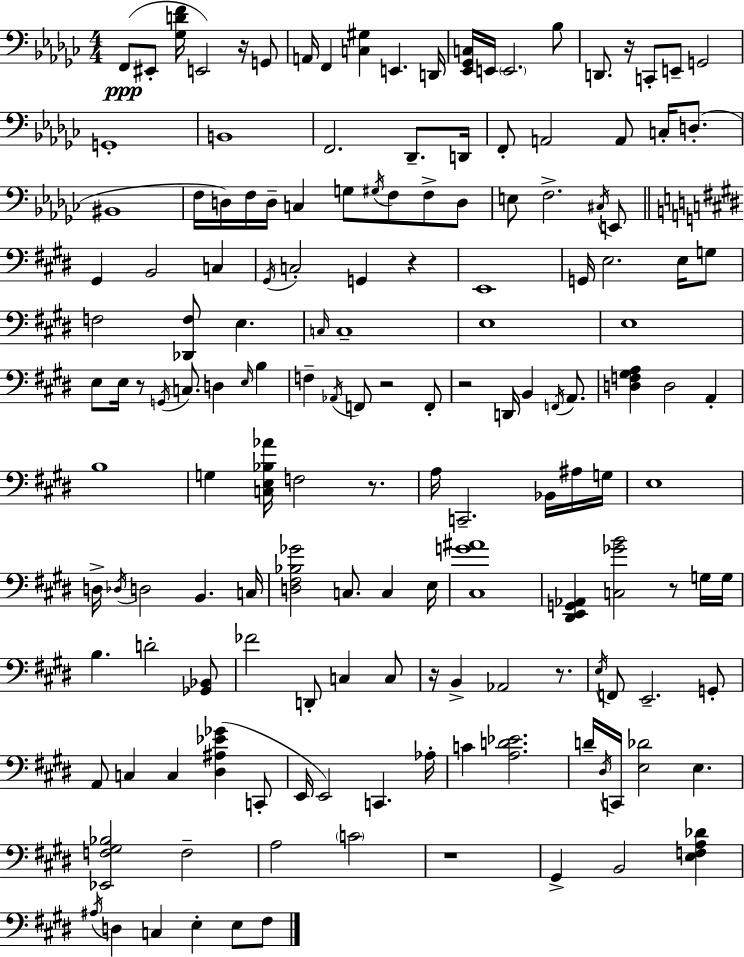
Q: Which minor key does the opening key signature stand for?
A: Eb minor